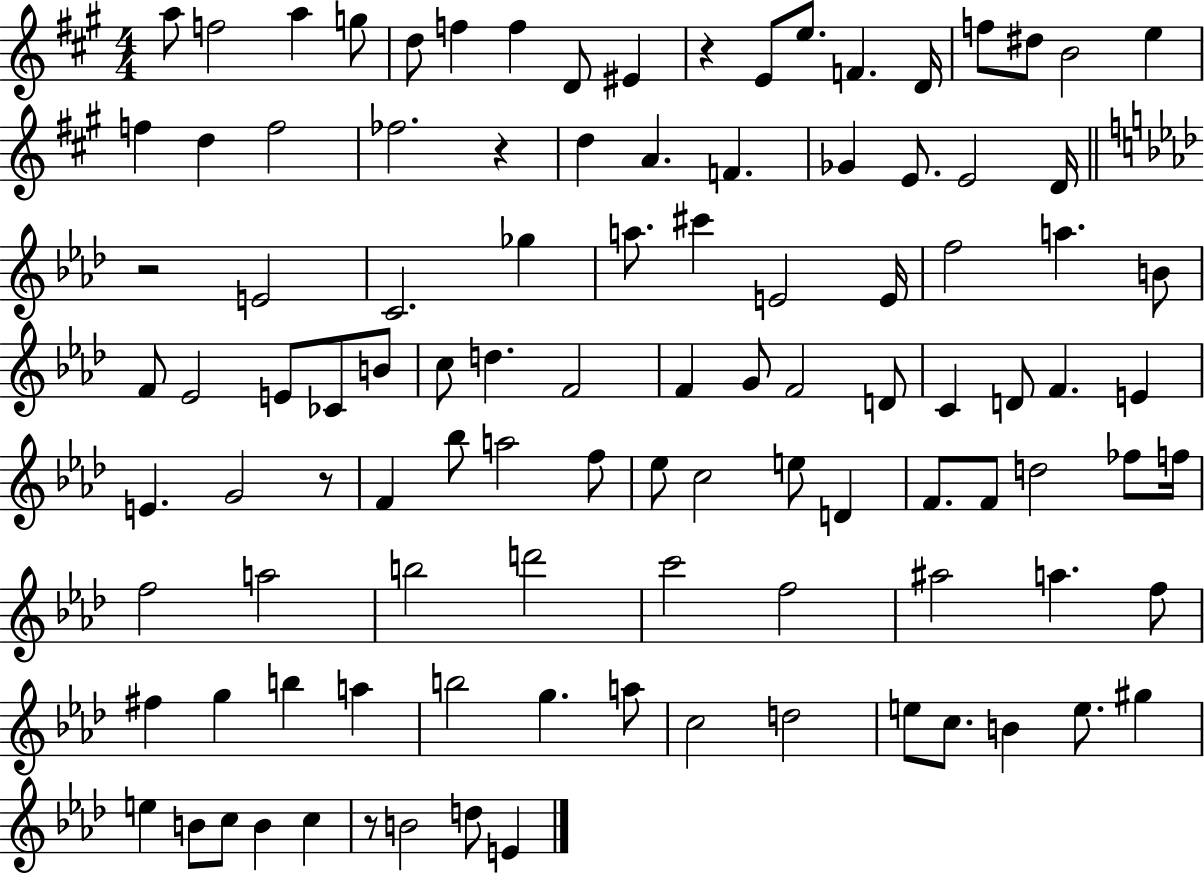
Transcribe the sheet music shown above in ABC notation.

X:1
T:
M:4/4
L:1/8
K:A
a =f4 a2 =g | d =f2 =f2 D ^E2 | z2 E e3/2 =F3 D/2 | =f ^d B4 e2 |
=f2 d2 =f4 | _f6 z2 | d2 A3 =F3 | _G2 E3/2 E4 D/2 ||
K:Ab
z4 =E4 | C6 _g2 | =a3/2 ^c'2 =E4 =E/2 | f4 =a3 =B |
F E4 =E _C =B | c =d3 F4 | F2 G F4 =D | C2 =D F3 =E2 |
=E3 G4 z | F2 b =a4 f | e c4 =e =D2 | F3/2 F =d4 _f =f/2 |
f4 =a4 | =b4 =d'4 | c'4 f4 | ^a4 =a3 f |
^f2 g2 =b2 =a2 | =b4 g3 =a | c4 =d4 | =e c3/2 =B2 =e3/2 ^g2 |
=e2 =B c =B2 c2 | z =B4 =d =E2 |]